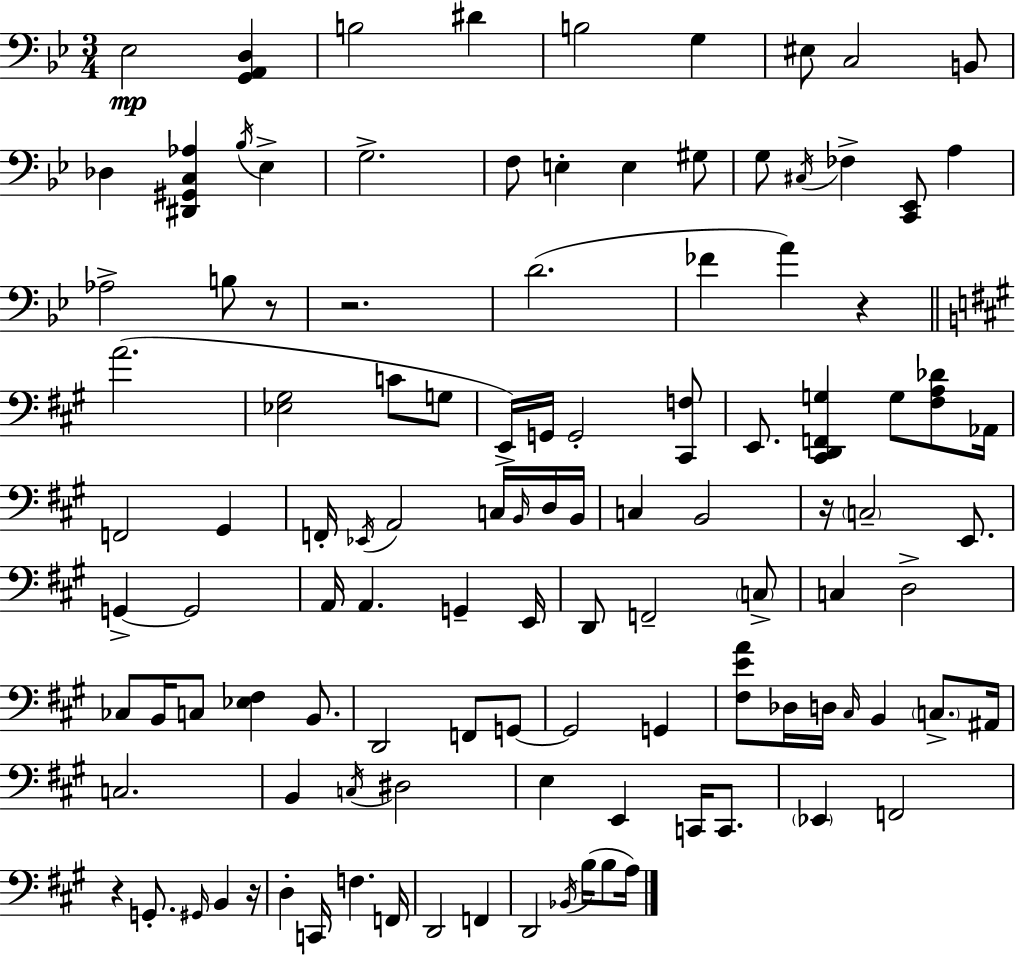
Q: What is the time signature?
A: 3/4